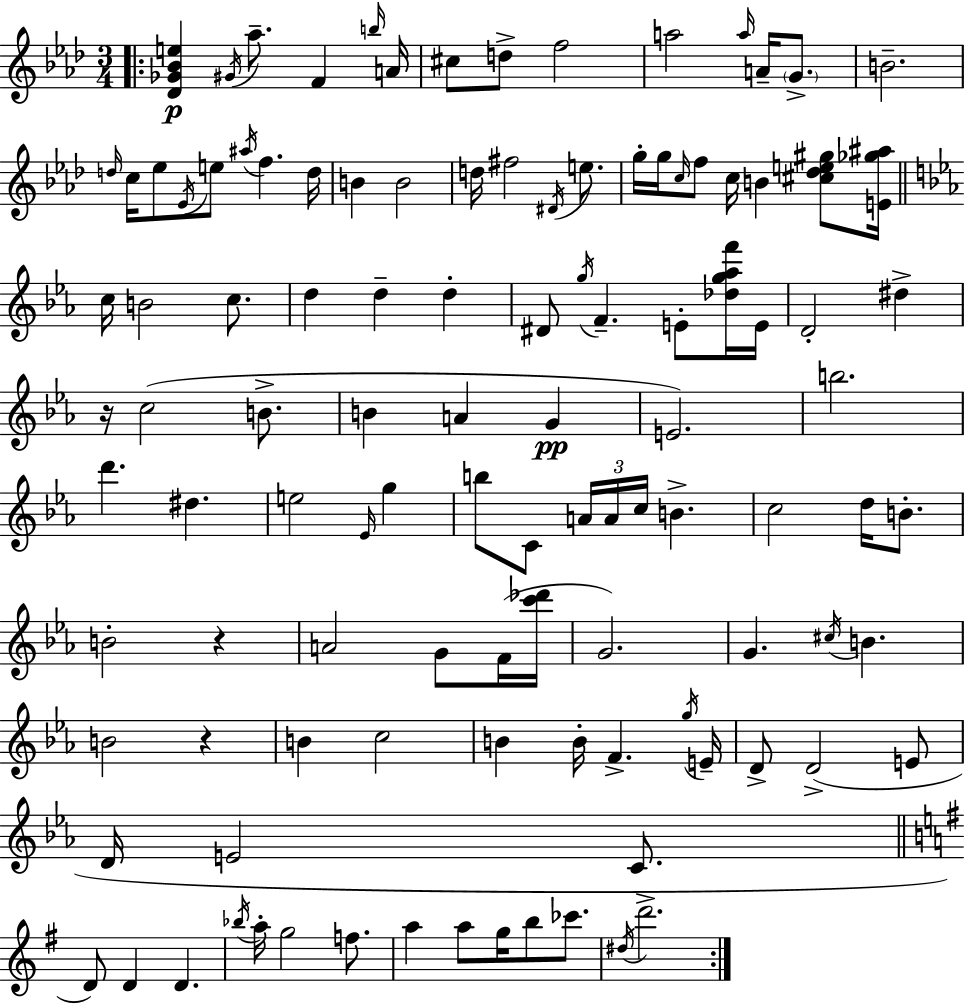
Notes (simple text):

[Db4,Gb4,Bb4,E5]/q {G#4/s} Ab5/e. F4/q {B5/s} A4/s C#5/e D5/e F5/h A5/h {A5/s} A4/s G4/e. B4/h. {D5/s} C5/s Eb5/e {Eb4/s} E5/e {A#5/s} F5/q. D5/s B4/q B4/h D5/s F#5/h {D#4/s} E5/e. G5/s G5/s {C5/s} F5/e C5/s B4/q [C#5,Db5,E5,G#5]/e [E4,Gb5,A#5]/s C5/s B4/h C5/e. D5/q D5/q D5/q D#4/e {G5/s} F4/q. E4/e [Db5,G5,Ab5,F6]/s E4/s D4/h D#5/q R/s C5/h B4/e. B4/q A4/q G4/q E4/h. B5/h. D6/q. D#5/q. E5/h {Eb4/s} G5/q B5/e C4/e 3(A4/s A4/s C5/s) B4/q. C5/h D5/s B4/e. B4/h R/q A4/h G4/e F4/s [C6,Db6]/s G4/h. G4/q. {C#5/s} B4/q. B4/h R/q B4/q C5/h B4/q B4/s F4/q. {G5/s} E4/s D4/e D4/h E4/e D4/s E4/h C4/e. D4/e D4/q D4/q. {Bb5/s} A5/s G5/h F5/e. A5/q A5/e G5/s B5/e Cb6/e. {D#5/s} D6/h.